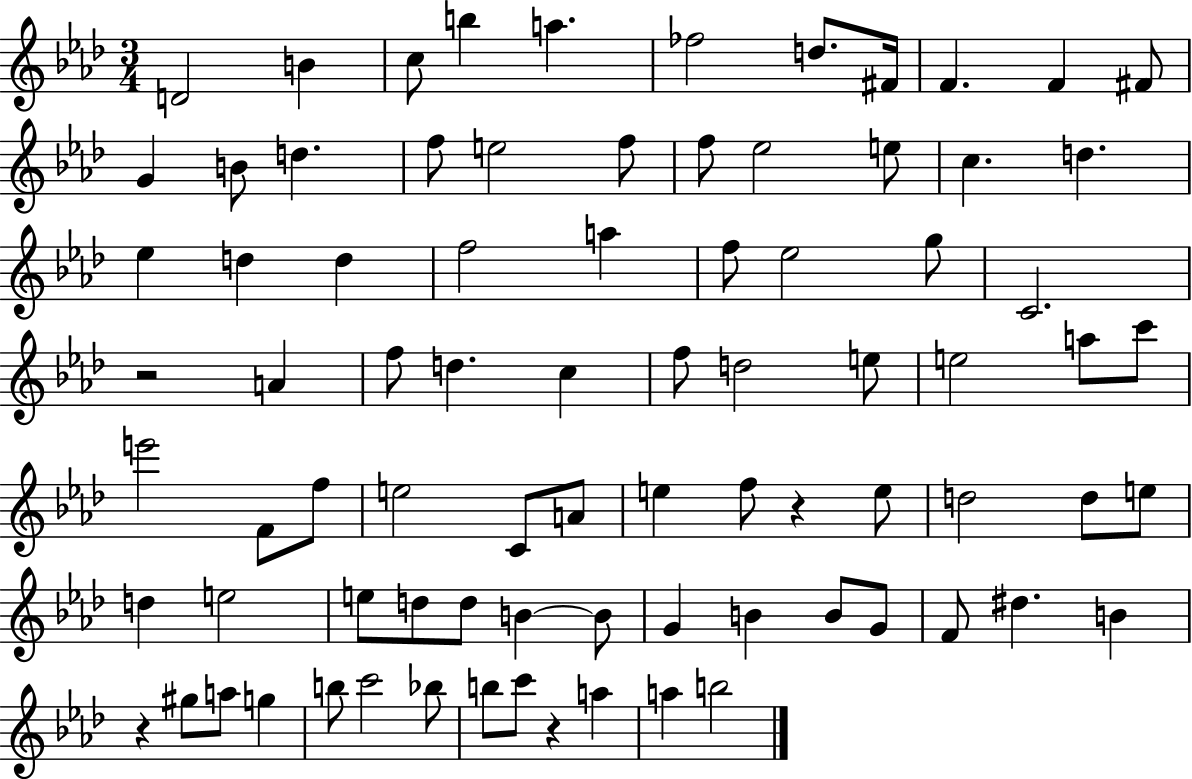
{
  \clef treble
  \numericTimeSignature
  \time 3/4
  \key aes \major
  d'2 b'4 | c''8 b''4 a''4. | fes''2 d''8. fis'16 | f'4. f'4 fis'8 | \break g'4 b'8 d''4. | f''8 e''2 f''8 | f''8 ees''2 e''8 | c''4. d''4. | \break ees''4 d''4 d''4 | f''2 a''4 | f''8 ees''2 g''8 | c'2. | \break r2 a'4 | f''8 d''4. c''4 | f''8 d''2 e''8 | e''2 a''8 c'''8 | \break e'''2 f'8 f''8 | e''2 c'8 a'8 | e''4 f''8 r4 e''8 | d''2 d''8 e''8 | \break d''4 e''2 | e''8 d''8 d''8 b'4~ b'8 | g'4 b'4 b'8 g'8 | f'8 dis''4. b'4 | \break r4 gis''8 a''8 g''4 | b''8 c'''2 bes''8 | b''8 c'''8 r4 a''4 | a''4 b''2 | \break \bar "|."
}